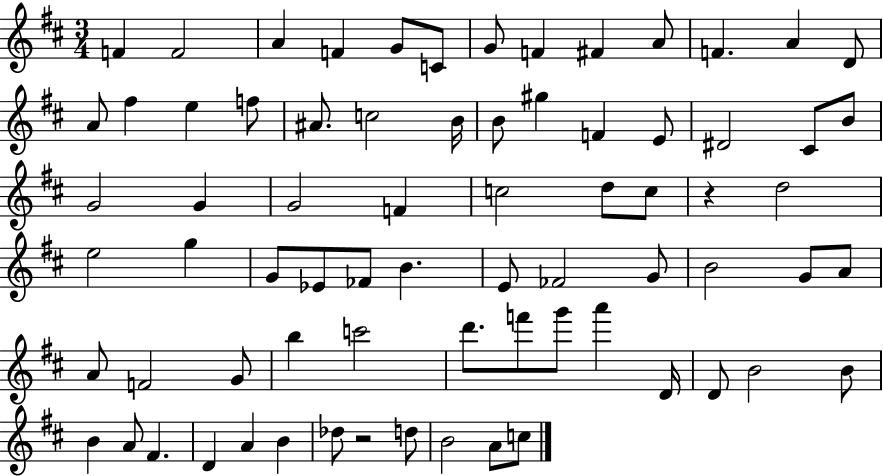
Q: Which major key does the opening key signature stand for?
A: D major